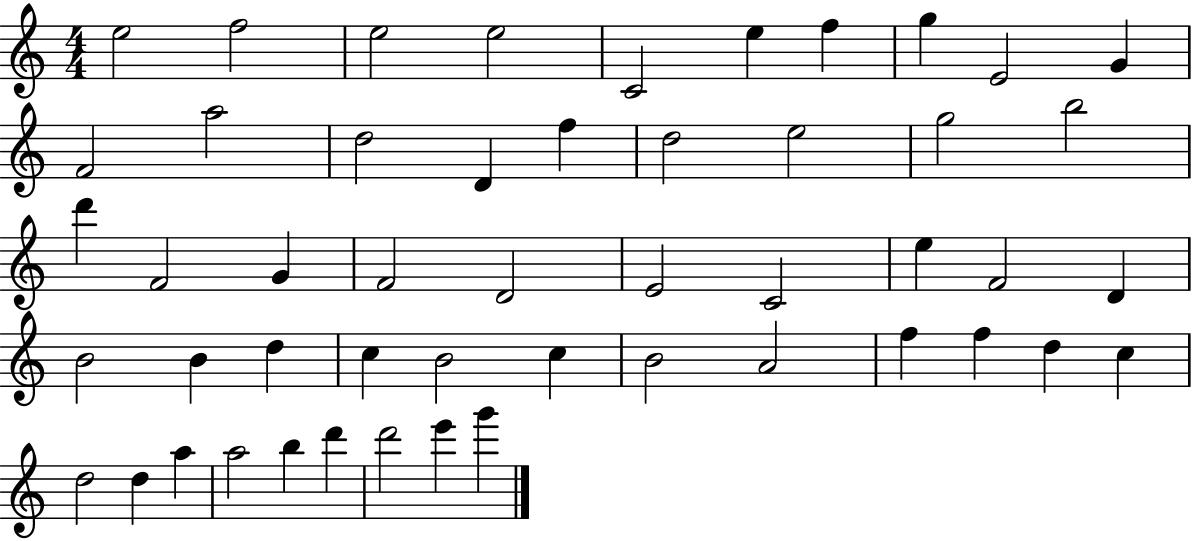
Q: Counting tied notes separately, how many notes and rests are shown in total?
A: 50